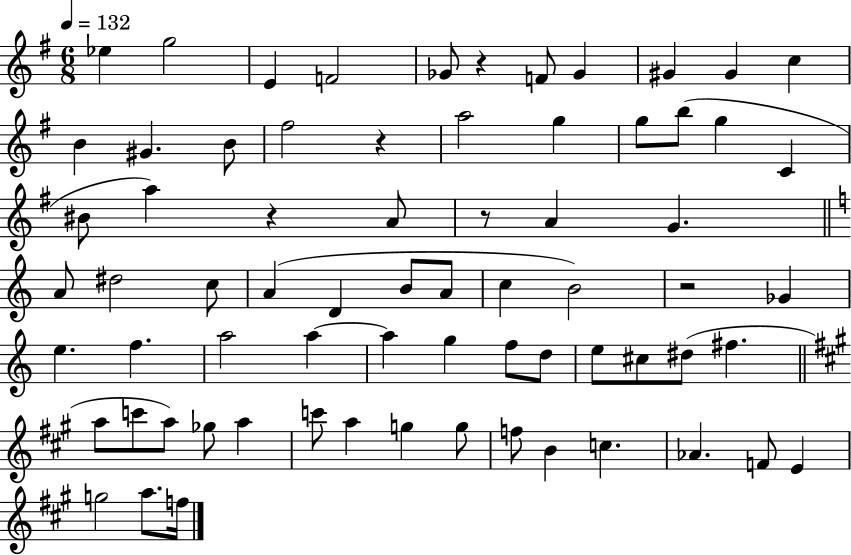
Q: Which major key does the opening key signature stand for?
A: G major